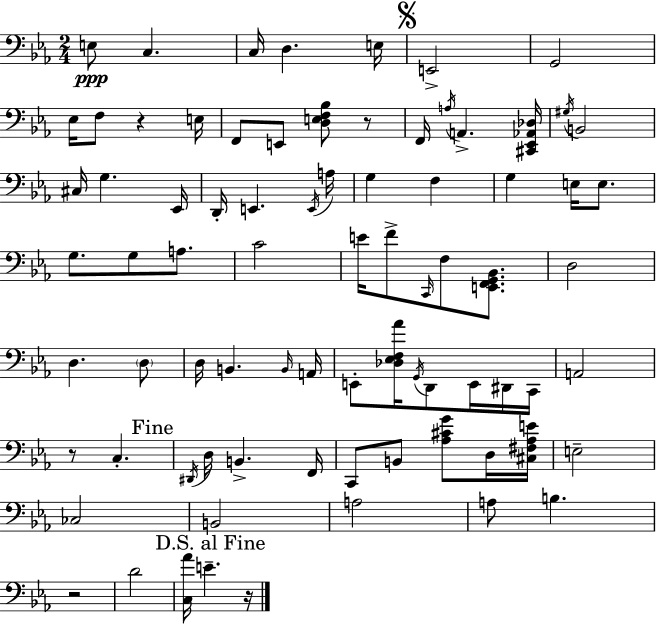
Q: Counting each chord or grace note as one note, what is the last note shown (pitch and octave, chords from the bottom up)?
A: E4